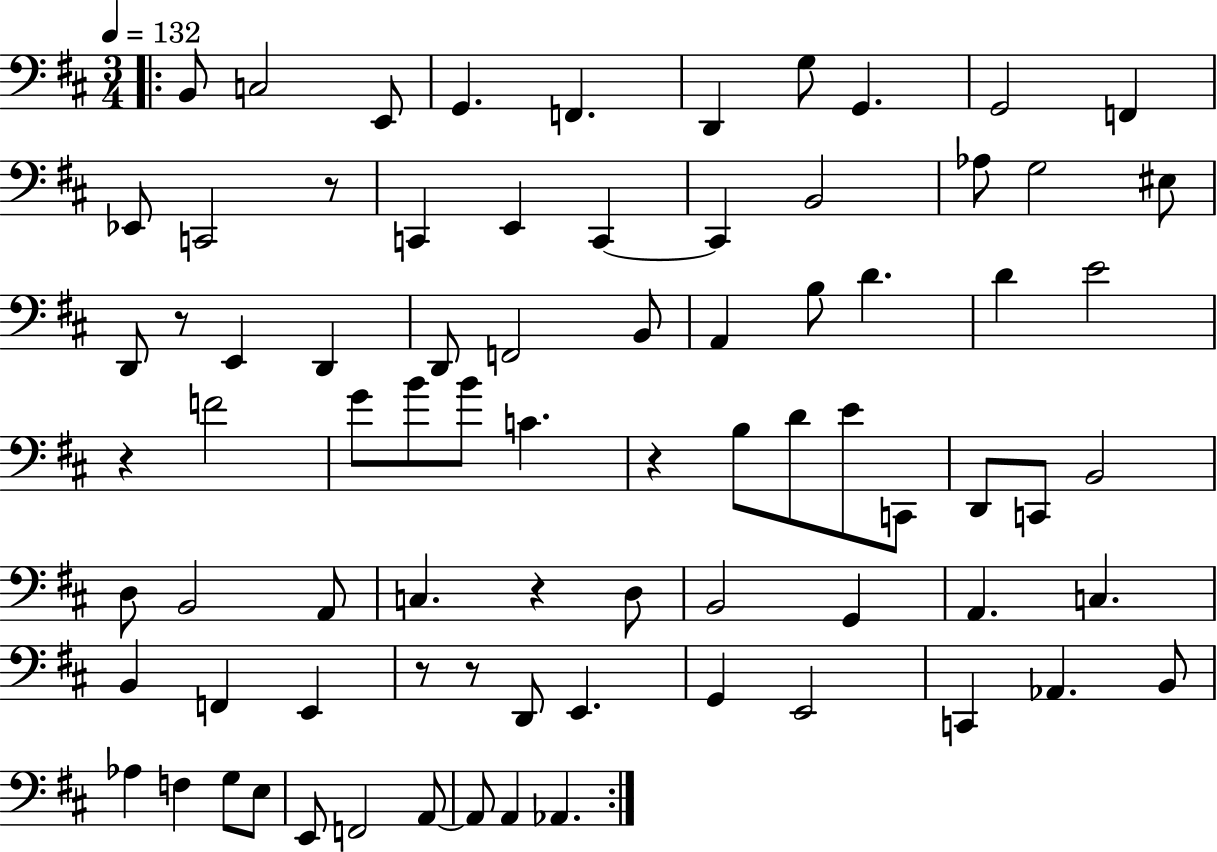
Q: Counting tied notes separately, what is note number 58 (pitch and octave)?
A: G2